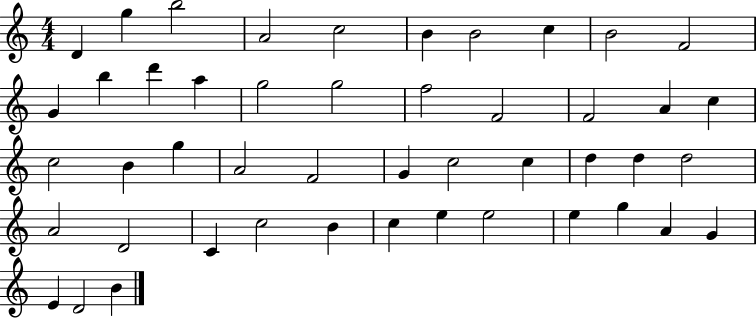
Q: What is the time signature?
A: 4/4